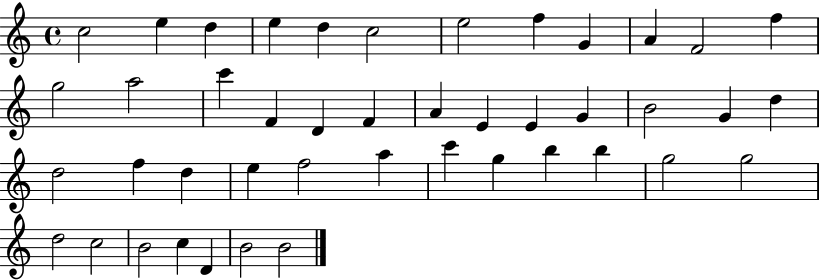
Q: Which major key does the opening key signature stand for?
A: C major